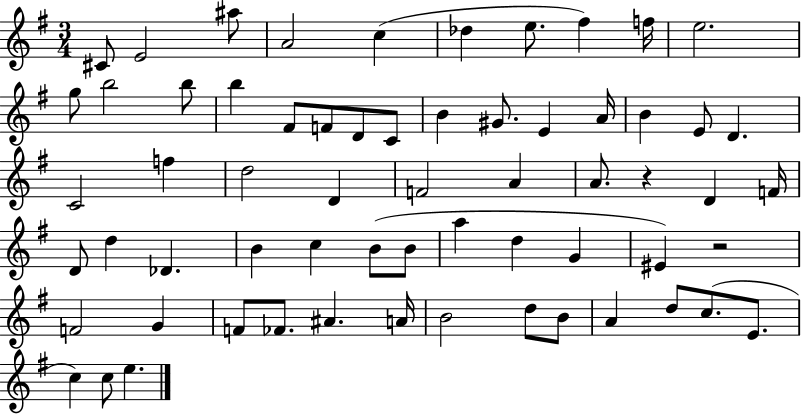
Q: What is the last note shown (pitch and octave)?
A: E5